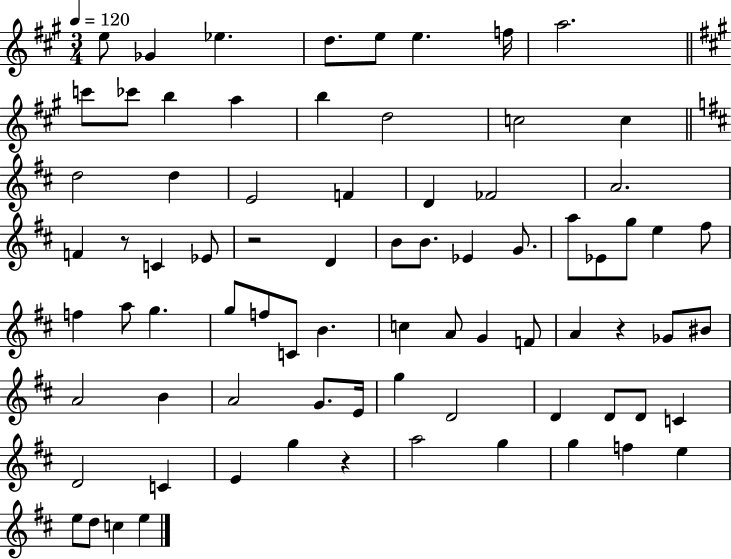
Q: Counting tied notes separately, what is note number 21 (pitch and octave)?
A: D4